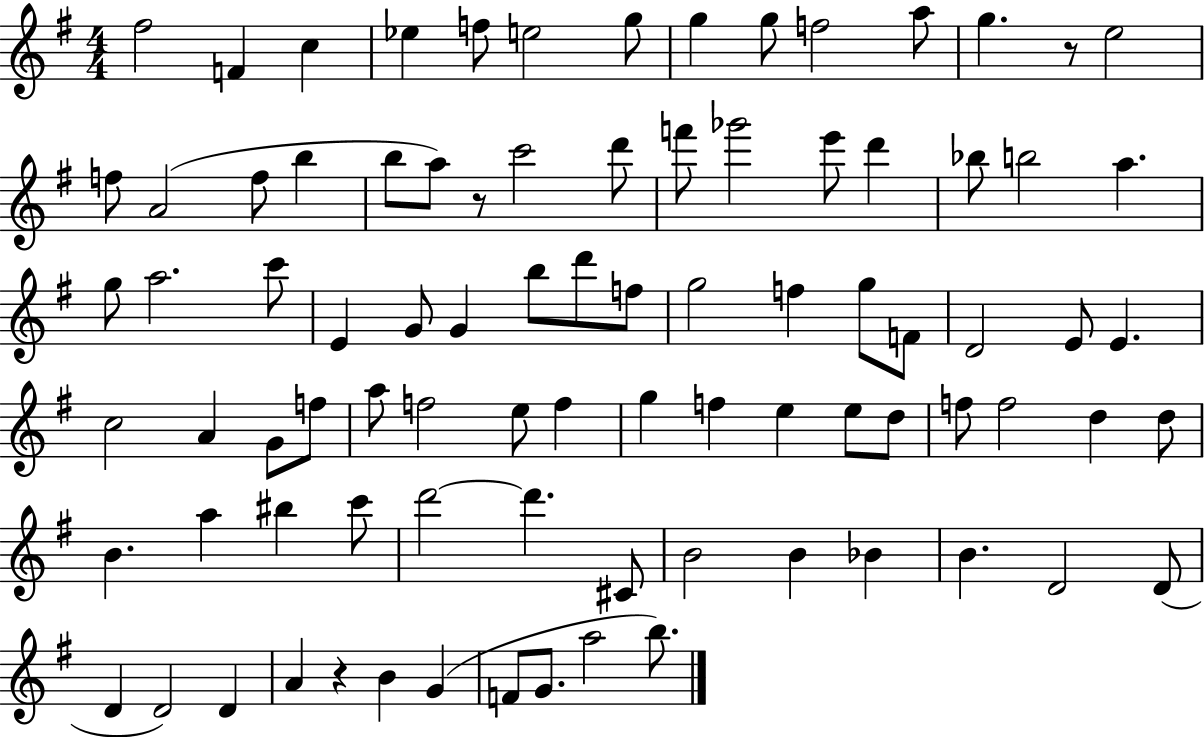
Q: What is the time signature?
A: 4/4